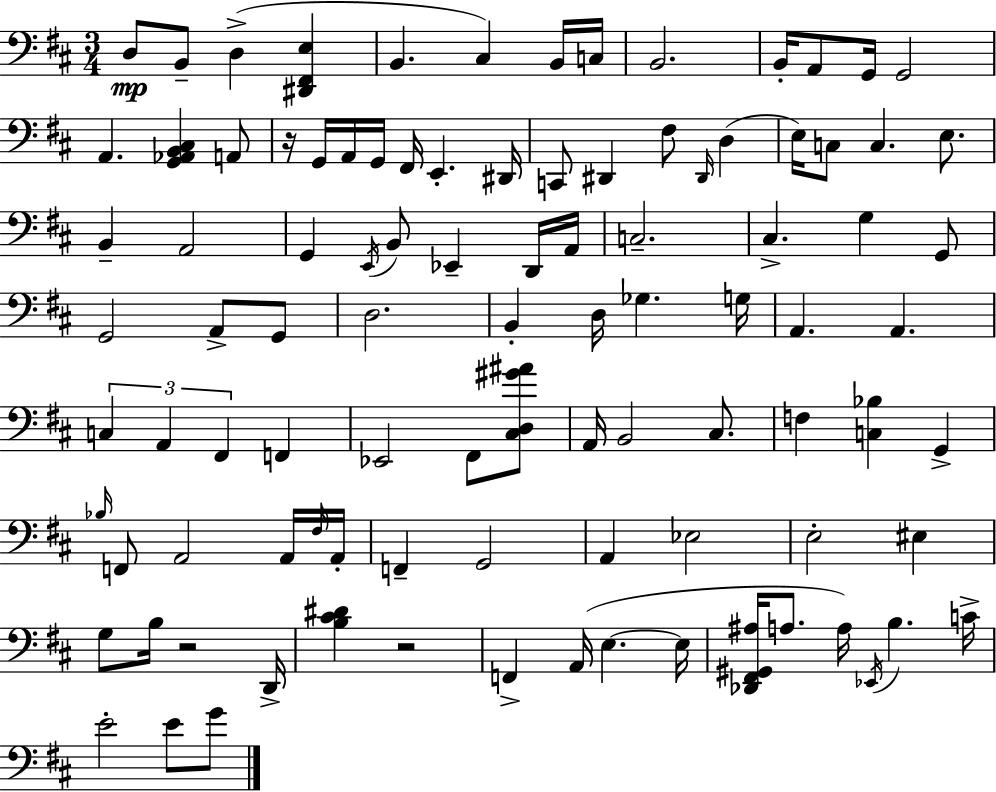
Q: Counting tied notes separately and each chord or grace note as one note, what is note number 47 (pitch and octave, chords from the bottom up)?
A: D3